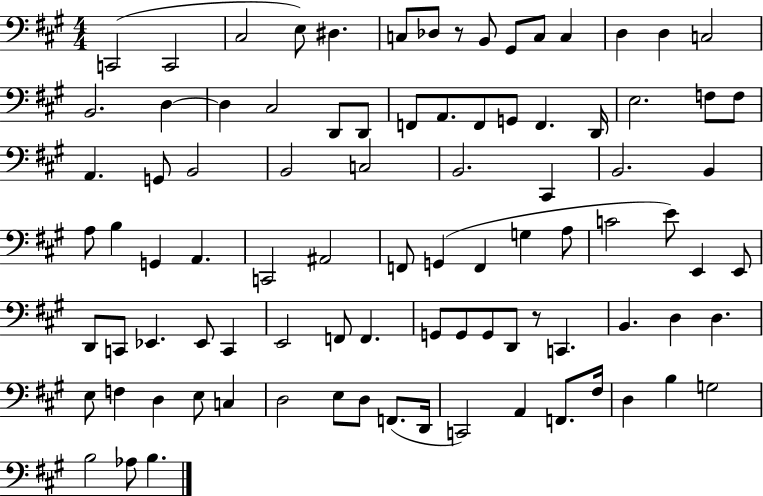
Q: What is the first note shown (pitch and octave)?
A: C2